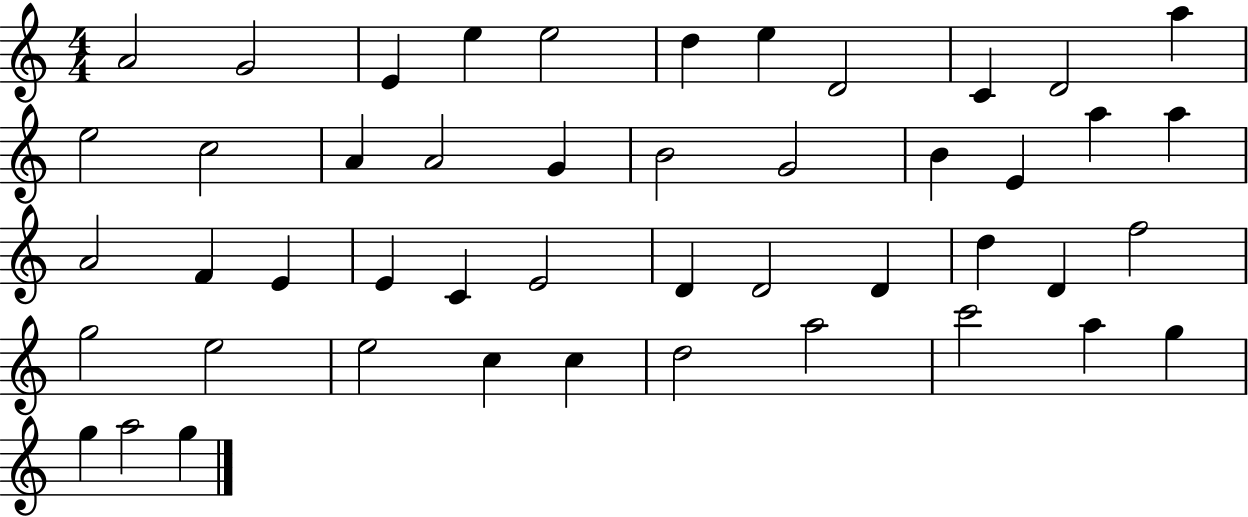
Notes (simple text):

A4/h G4/h E4/q E5/q E5/h D5/q E5/q D4/h C4/q D4/h A5/q E5/h C5/h A4/q A4/h G4/q B4/h G4/h B4/q E4/q A5/q A5/q A4/h F4/q E4/q E4/q C4/q E4/h D4/q D4/h D4/q D5/q D4/q F5/h G5/h E5/h E5/h C5/q C5/q D5/h A5/h C6/h A5/q G5/q G5/q A5/h G5/q